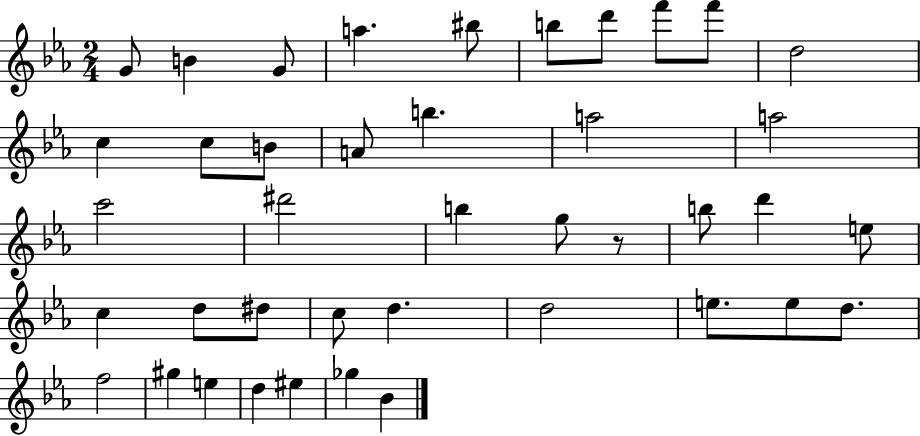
G4/e B4/q G4/e A5/q. B#5/e B5/e D6/e F6/e F6/e D5/h C5/q C5/e B4/e A4/e B5/q. A5/h A5/h C6/h D#6/h B5/q G5/e R/e B5/e D6/q E5/e C5/q D5/e D#5/e C5/e D5/q. D5/h E5/e. E5/e D5/e. F5/h G#5/q E5/q D5/q E#5/q Gb5/q Bb4/q